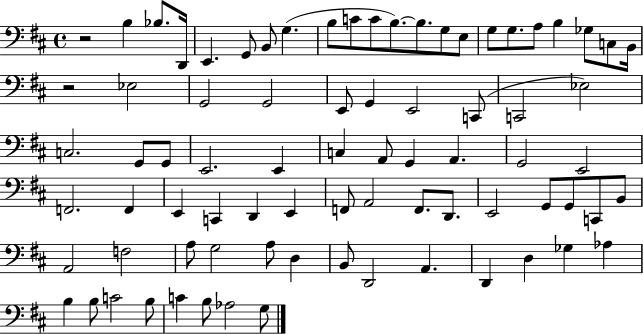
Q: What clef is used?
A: bass